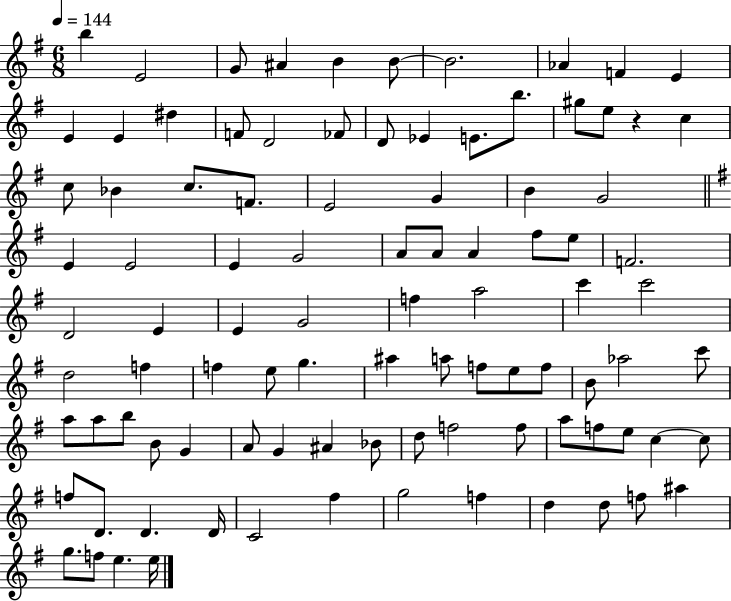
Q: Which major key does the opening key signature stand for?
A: G major